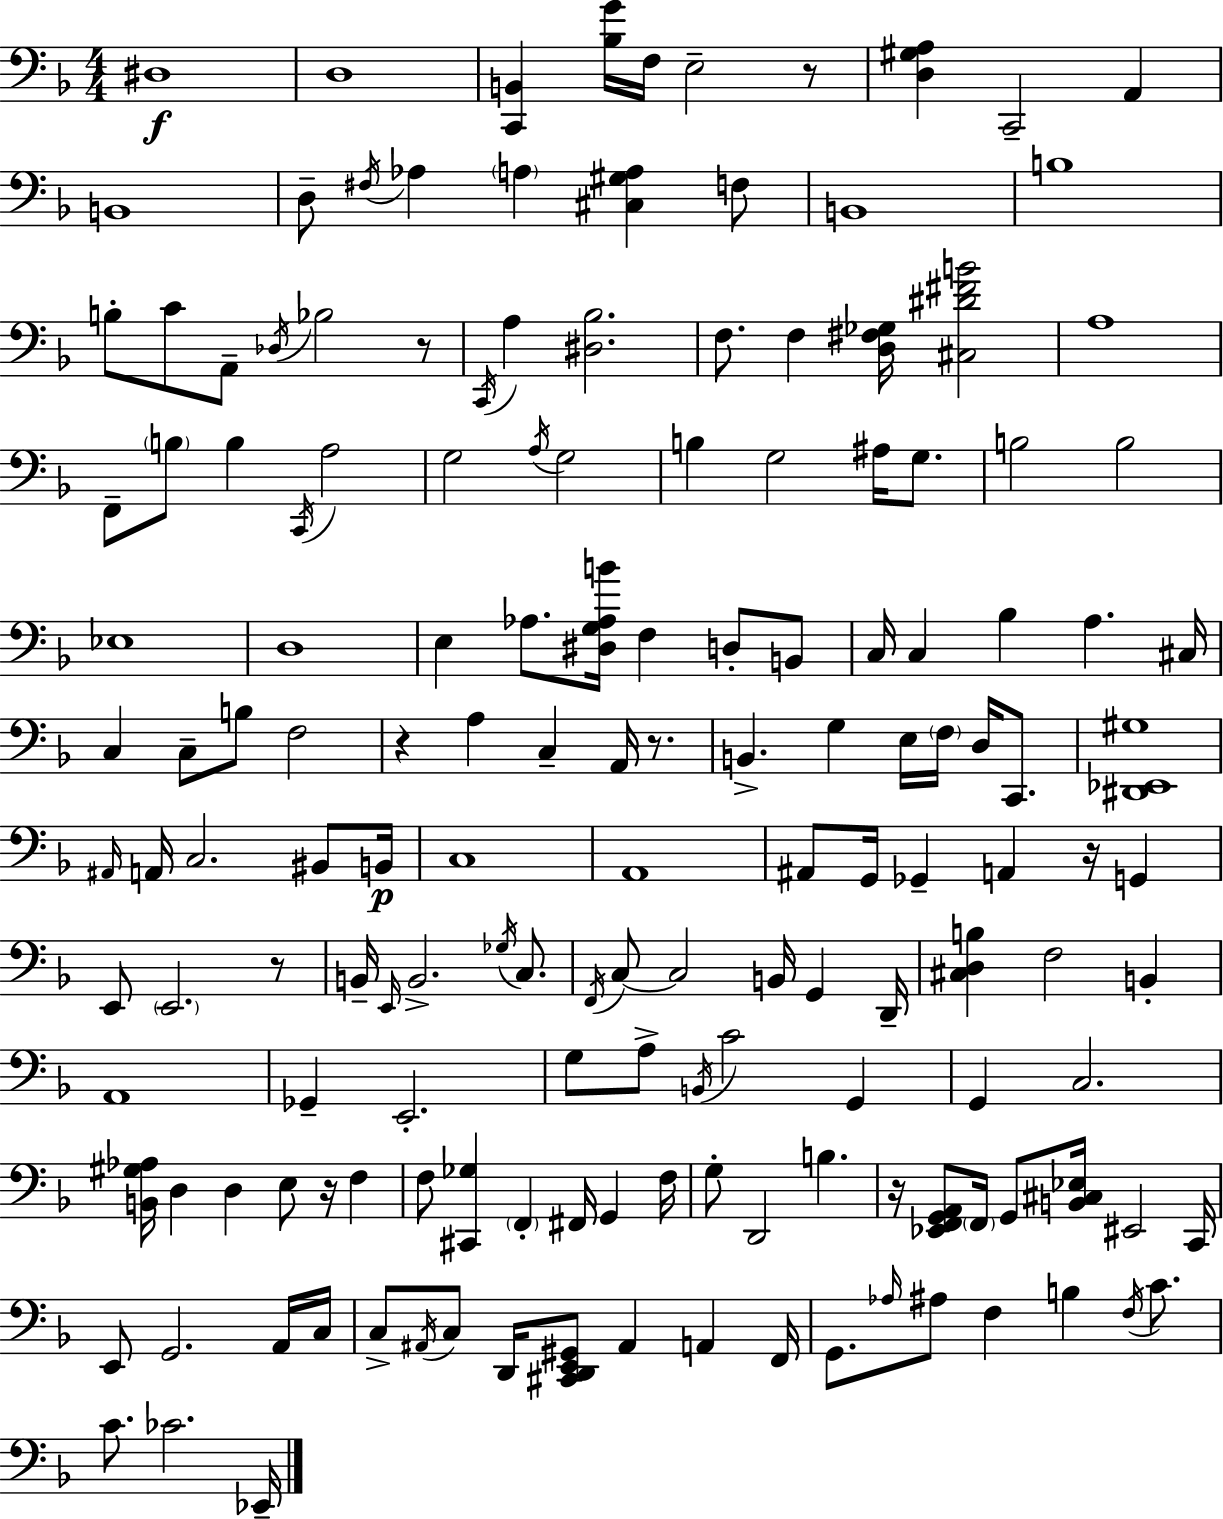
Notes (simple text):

D#3/w D3/w [C2,B2]/q [Bb3,G4]/s F3/s E3/h R/e [D3,G#3,A3]/q C2/h A2/q B2/w D3/e {F#3/s} Ab3/q A3/q [C#3,G#3,A3]/q F3/e B2/w B3/w B3/e C4/e A2/e {Db3/s} Bb3/h R/e {C2/s} A3/q [D#3,Bb3]/h. F3/e. F3/q [D3,F#3,Gb3]/s [C#3,D#4,F#4,B4]/h A3/w F2/e B3/e B3/q {C2/s} A3/h G3/h {A3/s} G3/h B3/q G3/h A#3/s G3/e. B3/h B3/h Eb3/w D3/w E3/q Ab3/e. [D#3,G3,Ab3,B4]/s F3/q D3/e B2/e C3/s C3/q Bb3/q A3/q. C#3/s C3/q C3/e B3/e F3/h R/q A3/q C3/q A2/s R/e. B2/q. G3/q E3/s F3/s D3/s C2/e. [D#2,Eb2,G#3]/w {A#2/s} A2/s C3/h. B#2/e B2/s C3/w A2/w A#2/e G2/s Gb2/q A2/q R/s G2/q E2/e E2/h. R/e B2/s {E2/s} B2/h. {Gb3/s} C3/e. {F2/s} C3/e C3/h B2/s G2/q D2/s [C#3,D3,B3]/q F3/h B2/q A2/w Gb2/q E2/h. G3/e A3/e {B2/s} C4/h G2/q G2/q C3/h. [B2,G#3,Ab3]/s D3/q D3/q E3/e R/s F3/q F3/e [C#2,Gb3]/q F2/q F#2/s G2/q F3/s G3/e D2/h B3/q. R/s [Eb2,F2,G2,A2]/e F2/s G2/e [B2,C#3,Eb3]/s E#2/h C2/s E2/e G2/h. A2/s C3/s C3/e {A#2/s} C3/e D2/s [C#2,D2,E2,G#2]/e A#2/q A2/q F2/s G2/e. {Ab3/s} A#3/e F3/q B3/q {F3/s} C4/e. C4/e. Cb4/h. Eb2/s